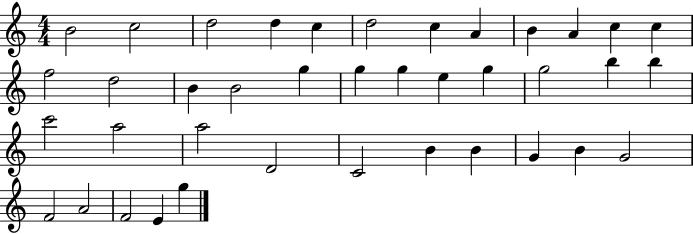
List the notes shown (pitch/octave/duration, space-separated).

B4/h C5/h D5/h D5/q C5/q D5/h C5/q A4/q B4/q A4/q C5/q C5/q F5/h D5/h B4/q B4/h G5/q G5/q G5/q E5/q G5/q G5/h B5/q B5/q C6/h A5/h A5/h D4/h C4/h B4/q B4/q G4/q B4/q G4/h F4/h A4/h F4/h E4/q G5/q